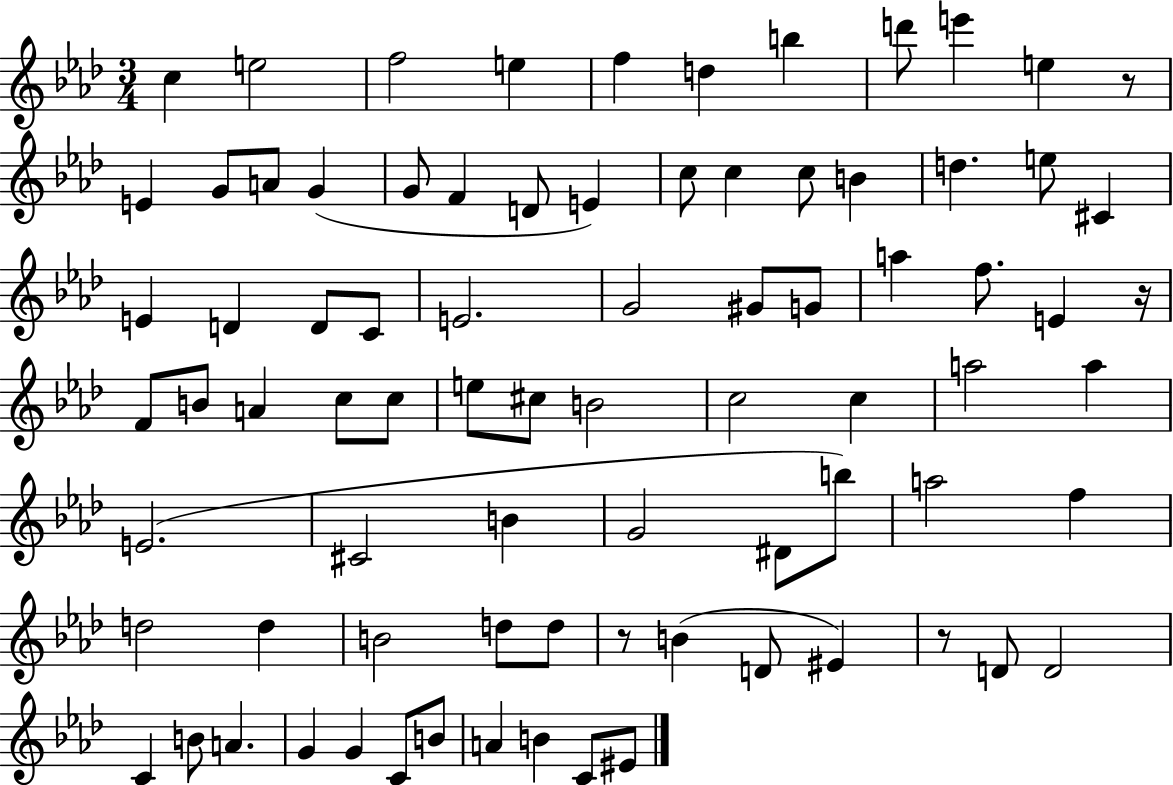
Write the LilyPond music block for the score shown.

{
  \clef treble
  \numericTimeSignature
  \time 3/4
  \key aes \major
  c''4 e''2 | f''2 e''4 | f''4 d''4 b''4 | d'''8 e'''4 e''4 r8 | \break e'4 g'8 a'8 g'4( | g'8 f'4 d'8 e'4) | c''8 c''4 c''8 b'4 | d''4. e''8 cis'4 | \break e'4 d'4 d'8 c'8 | e'2. | g'2 gis'8 g'8 | a''4 f''8. e'4 r16 | \break f'8 b'8 a'4 c''8 c''8 | e''8 cis''8 b'2 | c''2 c''4 | a''2 a''4 | \break e'2.( | cis'2 b'4 | g'2 dis'8 b''8) | a''2 f''4 | \break d''2 d''4 | b'2 d''8 d''8 | r8 b'4( d'8 eis'4) | r8 d'8 d'2 | \break c'4 b'8 a'4. | g'4 g'4 c'8 b'8 | a'4 b'4 c'8 eis'8 | \bar "|."
}